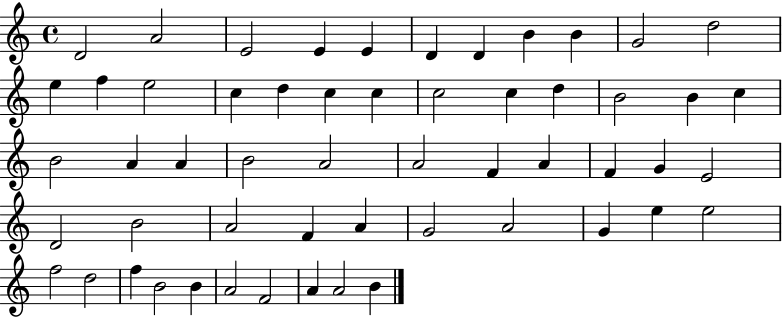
{
  \clef treble
  \time 4/4
  \defaultTimeSignature
  \key c \major
  d'2 a'2 | e'2 e'4 e'4 | d'4 d'4 b'4 b'4 | g'2 d''2 | \break e''4 f''4 e''2 | c''4 d''4 c''4 c''4 | c''2 c''4 d''4 | b'2 b'4 c''4 | \break b'2 a'4 a'4 | b'2 a'2 | a'2 f'4 a'4 | f'4 g'4 e'2 | \break d'2 b'2 | a'2 f'4 a'4 | g'2 a'2 | g'4 e''4 e''2 | \break f''2 d''2 | f''4 b'2 b'4 | a'2 f'2 | a'4 a'2 b'4 | \break \bar "|."
}